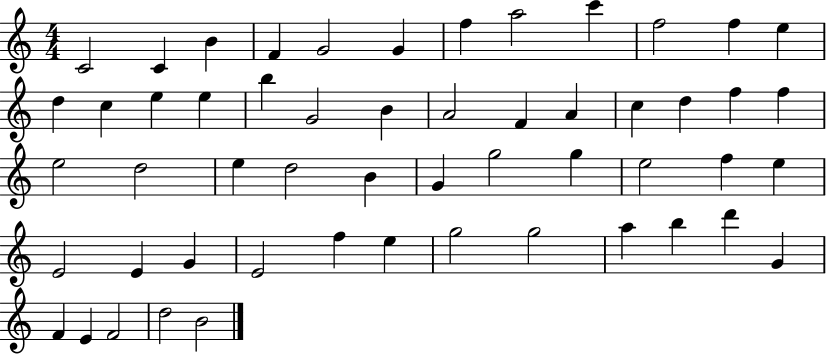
C4/h C4/q B4/q F4/q G4/h G4/q F5/q A5/h C6/q F5/h F5/q E5/q D5/q C5/q E5/q E5/q B5/q G4/h B4/q A4/h F4/q A4/q C5/q D5/q F5/q F5/q E5/h D5/h E5/q D5/h B4/q G4/q G5/h G5/q E5/h F5/q E5/q E4/h E4/q G4/q E4/h F5/q E5/q G5/h G5/h A5/q B5/q D6/q G4/q F4/q E4/q F4/h D5/h B4/h